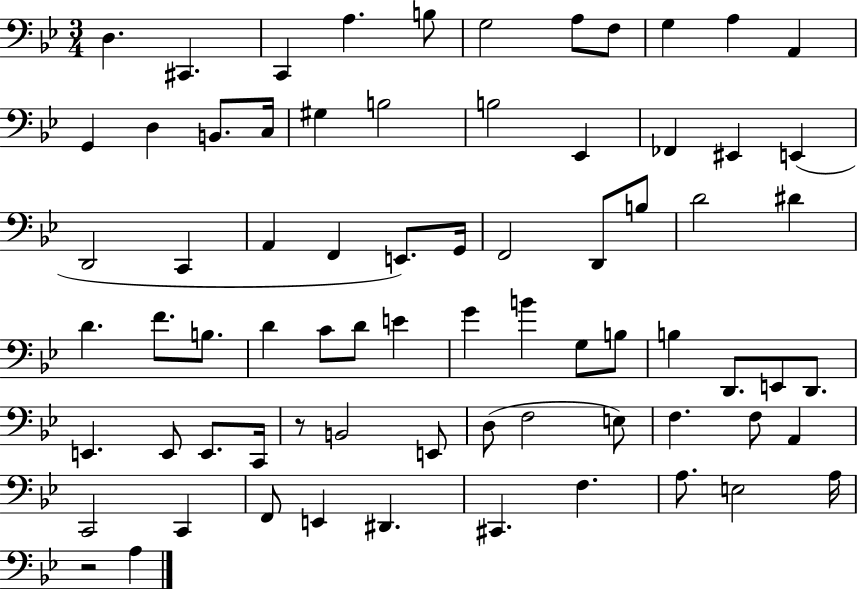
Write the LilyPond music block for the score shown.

{
  \clef bass
  \numericTimeSignature
  \time 3/4
  \key bes \major
  d4. cis,4. | c,4 a4. b8 | g2 a8 f8 | g4 a4 a,4 | \break g,4 d4 b,8. c16 | gis4 b2 | b2 ees,4 | fes,4 eis,4 e,4( | \break d,2 c,4 | a,4 f,4 e,8.) g,16 | f,2 d,8 b8 | d'2 dis'4 | \break d'4. f'8. b8. | d'4 c'8 d'8 e'4 | g'4 b'4 g8 b8 | b4 d,8. e,8 d,8. | \break e,4. e,8 e,8. c,16 | r8 b,2 e,8 | d8( f2 e8) | f4. f8 a,4 | \break c,2 c,4 | f,8 e,4 dis,4. | cis,4. f4. | a8. e2 a16 | \break r2 a4 | \bar "|."
}